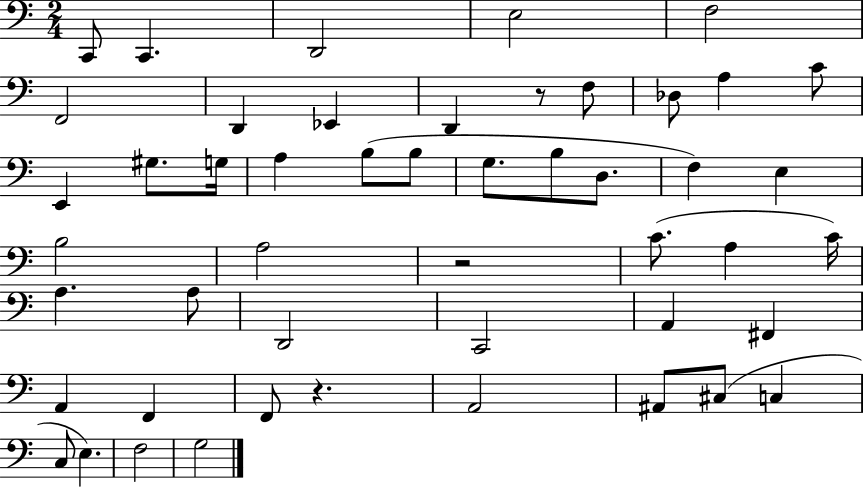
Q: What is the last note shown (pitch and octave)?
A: G3